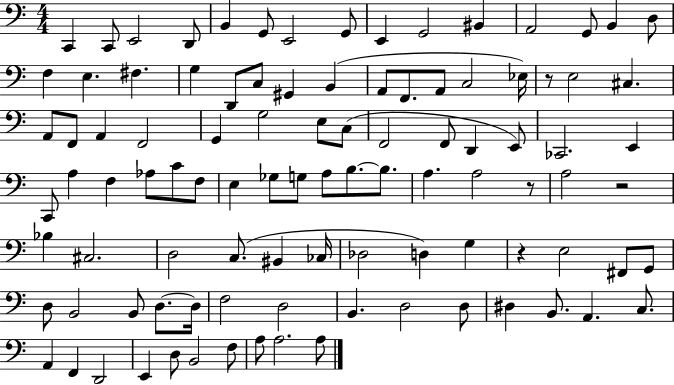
{
  \clef bass
  \numericTimeSignature
  \time 4/4
  \key c \major
  c,4 c,8 e,2 d,8 | b,4 g,8 e,2 g,8 | e,4 g,2 bis,4 | a,2 g,8 b,4 d8 | \break f4 e4. fis4. | g4 d,8 c8 gis,4 b,4( | a,8 f,8. a,8 c2 ees16) | r8 e2 cis4. | \break a,8 f,8 a,4 f,2 | g,4 g2 e8 c8( | f,2 f,8 d,4 e,8) | ces,2. e,4 | \break c,8 a4 f4 aes8 c'8 f8 | e4 ges8 g8 a8 b8.~ b8. | a4. a2 r8 | a2 r2 | \break bes4 cis2. | d2 c8.( bis,4 ces16 | des2 d4) g4 | r4 e2 fis,8 g,8 | \break d8 b,2 b,8 d8.~ d16 | f2 d2 | b,4. d2 d8 | dis4 b,8. a,4. c8. | \break a,4 f,4 d,2 | e,4 d8 b,2 f8 | a8 a2. a8 | \bar "|."
}